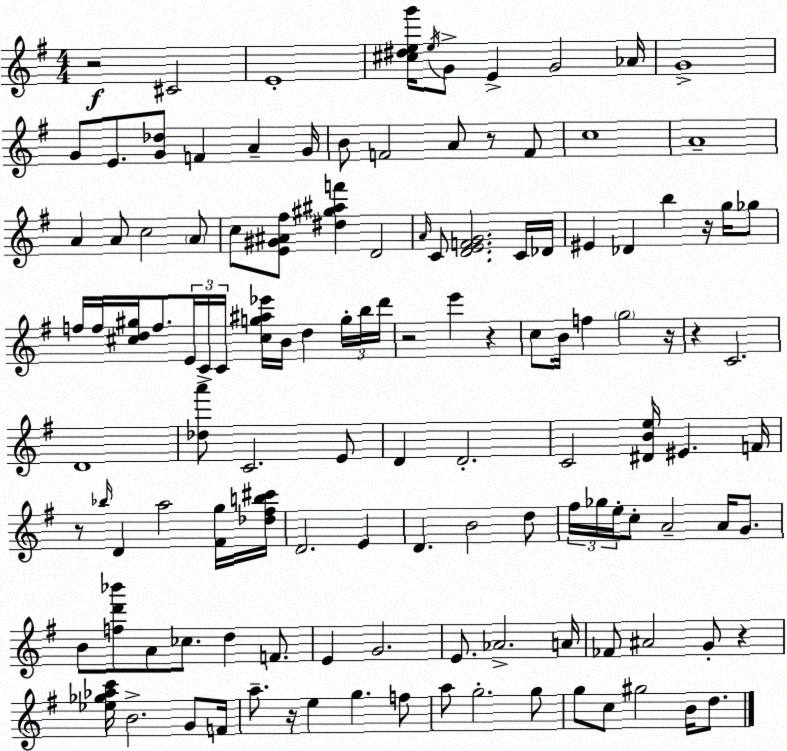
X:1
T:
M:4/4
L:1/8
K:G
!f!z4 ^C4 | .E8 | [^c^deg']/2 {/e/2} !accent!G !accent!E2 G4 _A/2 | !accent!G8 |
G E3/2 [G_d] =F2 !tenuto!A2 G/2 | B =F4 A z =F | c8 | !tenuto!A8 |
A2 A c4 A | c [E^G^Af] [^d^g^a=f']2 =D4 | {A/2} C [DE=FG]6 C/2 _D/2 | ^E2 _D2 b2 z/2 g/2 _g |
=f/2 =f/2 [^cd^g]/2 =f3/2 (3E/2 !accent!=C/2 =C/2 [^c=g^a_e']/2 B/2 d2 (3.=g/2 b/2 d'/2 | z4 e'2 z2 | c B/2 =f2 g4 z/2 | z2 C6 |
D8 | [_da'] C6 E | D2 .D6 | C4 [^DBe]/2 ^E3 =F/2 |
z {_b/2} D2 a4 [Fg]/2 [_df=b^c']/2 | D6 E2 | D3 B4 d | (3f/2 _g/2 .e/2 .c !tenuto!A4 A/2 =G3/2 |
B [=fd'_b'] A _c3/2 d2 =F3/2 | E2 G6 | E3/2 !accent!_A6 =A/2 | _F ^A4 .G z2 |
[_e_g_ac']/2 !accent!B6 =G =F/2 | !tenuto!a3/2 z/2 e2 g3 =f | a .g6 g | g c ^g4 B/2 d3/2 |]